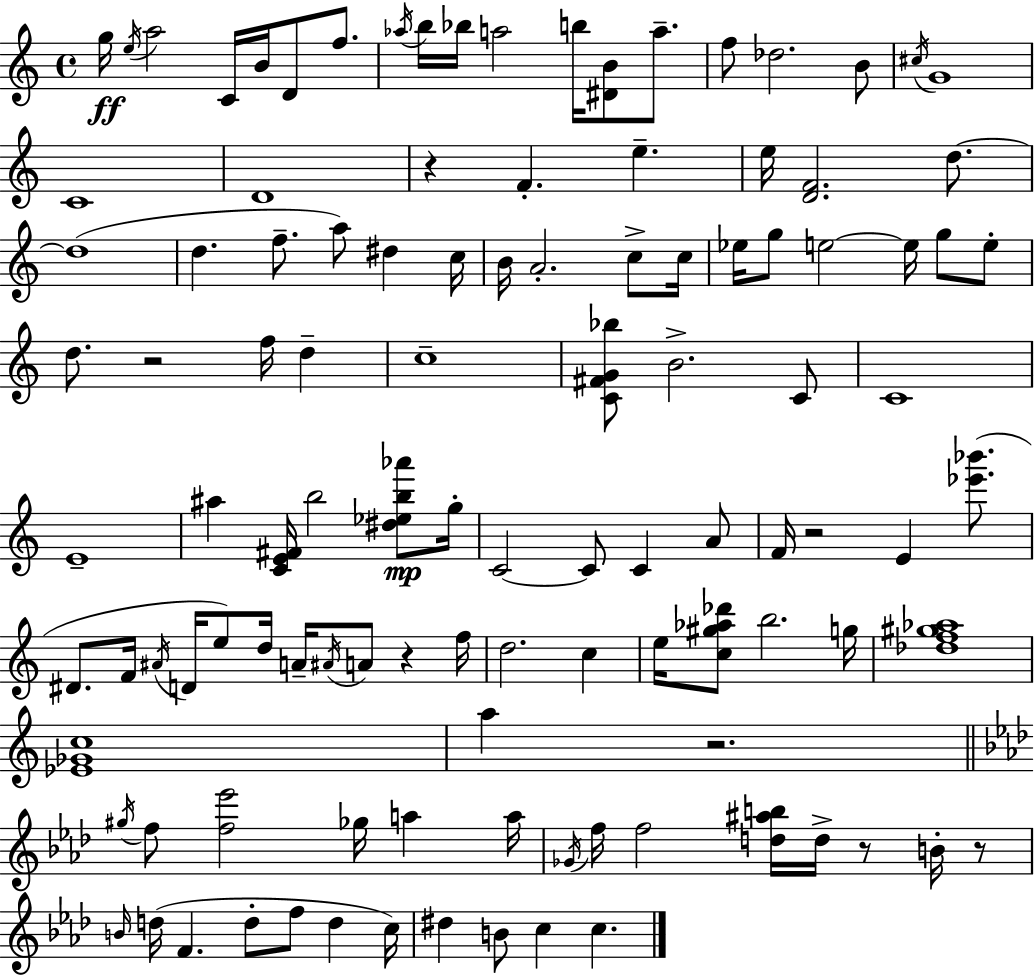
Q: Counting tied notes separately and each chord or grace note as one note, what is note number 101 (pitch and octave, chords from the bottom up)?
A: C5